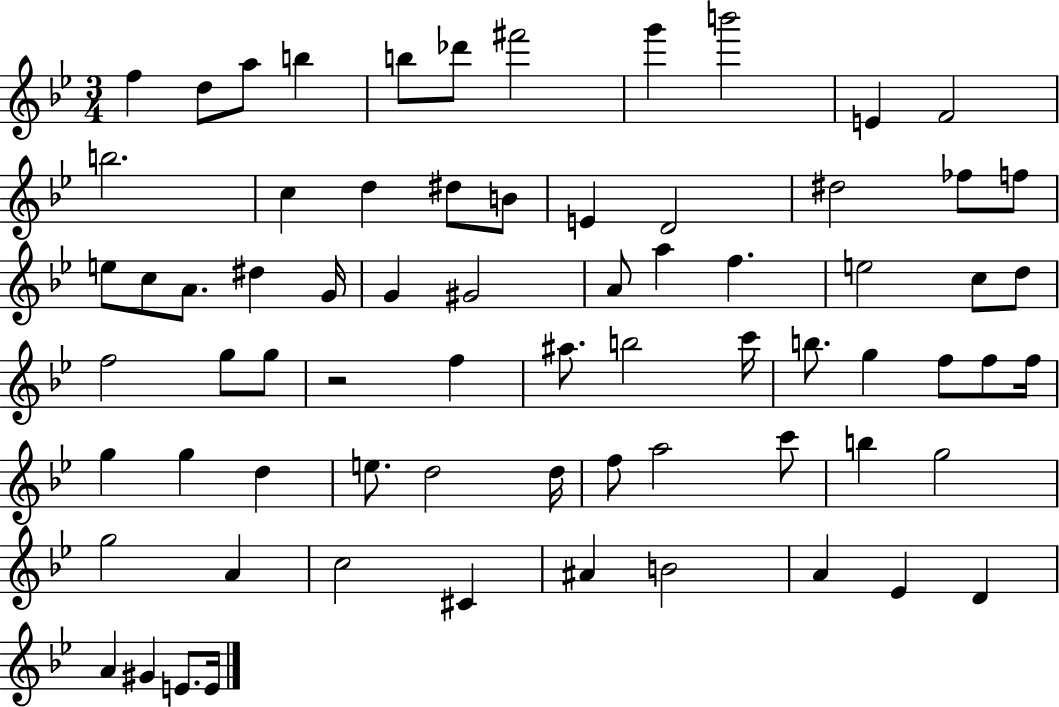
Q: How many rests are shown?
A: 1